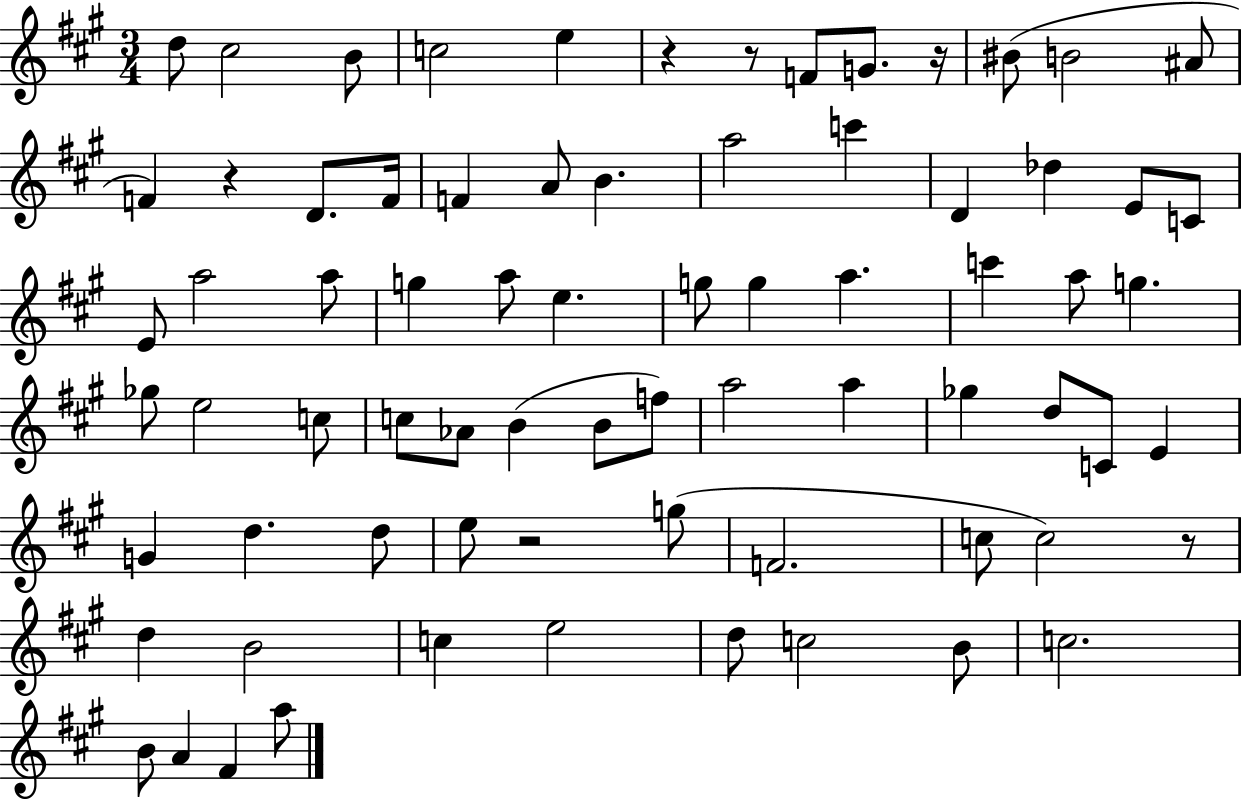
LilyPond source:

{
  \clef treble
  \numericTimeSignature
  \time 3/4
  \key a \major
  d''8 cis''2 b'8 | c''2 e''4 | r4 r8 f'8 g'8. r16 | bis'8( b'2 ais'8 | \break f'4) r4 d'8. f'16 | f'4 a'8 b'4. | a''2 c'''4 | d'4 des''4 e'8 c'8 | \break e'8 a''2 a''8 | g''4 a''8 e''4. | g''8 g''4 a''4. | c'''4 a''8 g''4. | \break ges''8 e''2 c''8 | c''8 aes'8 b'4( b'8 f''8) | a''2 a''4 | ges''4 d''8 c'8 e'4 | \break g'4 d''4. d''8 | e''8 r2 g''8( | f'2. | c''8 c''2) r8 | \break d''4 b'2 | c''4 e''2 | d''8 c''2 b'8 | c''2. | \break b'8 a'4 fis'4 a''8 | \bar "|."
}